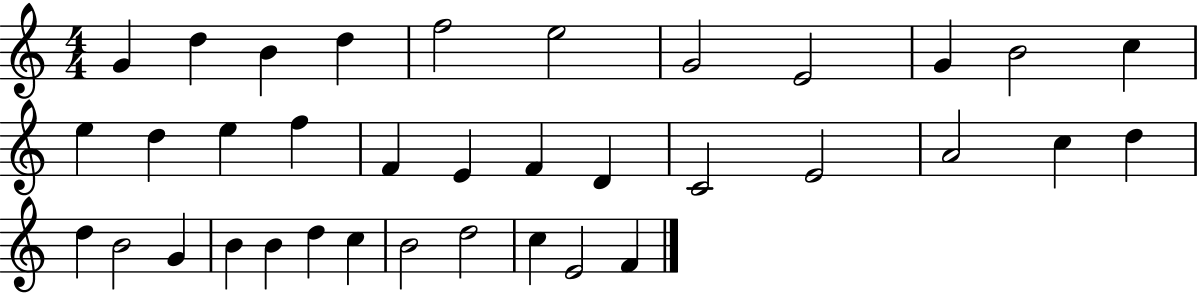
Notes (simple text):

G4/q D5/q B4/q D5/q F5/h E5/h G4/h E4/h G4/q B4/h C5/q E5/q D5/q E5/q F5/q F4/q E4/q F4/q D4/q C4/h E4/h A4/h C5/q D5/q D5/q B4/h G4/q B4/q B4/q D5/q C5/q B4/h D5/h C5/q E4/h F4/q